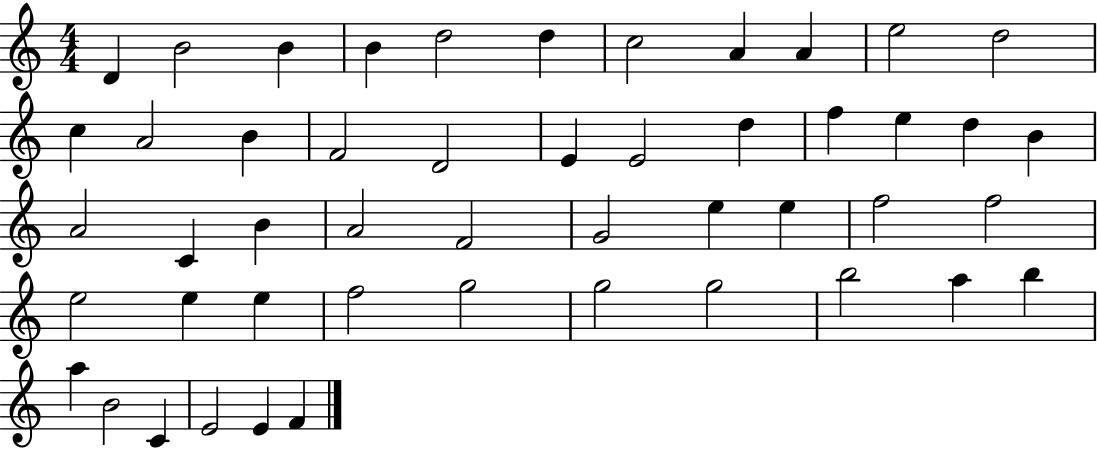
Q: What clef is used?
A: treble